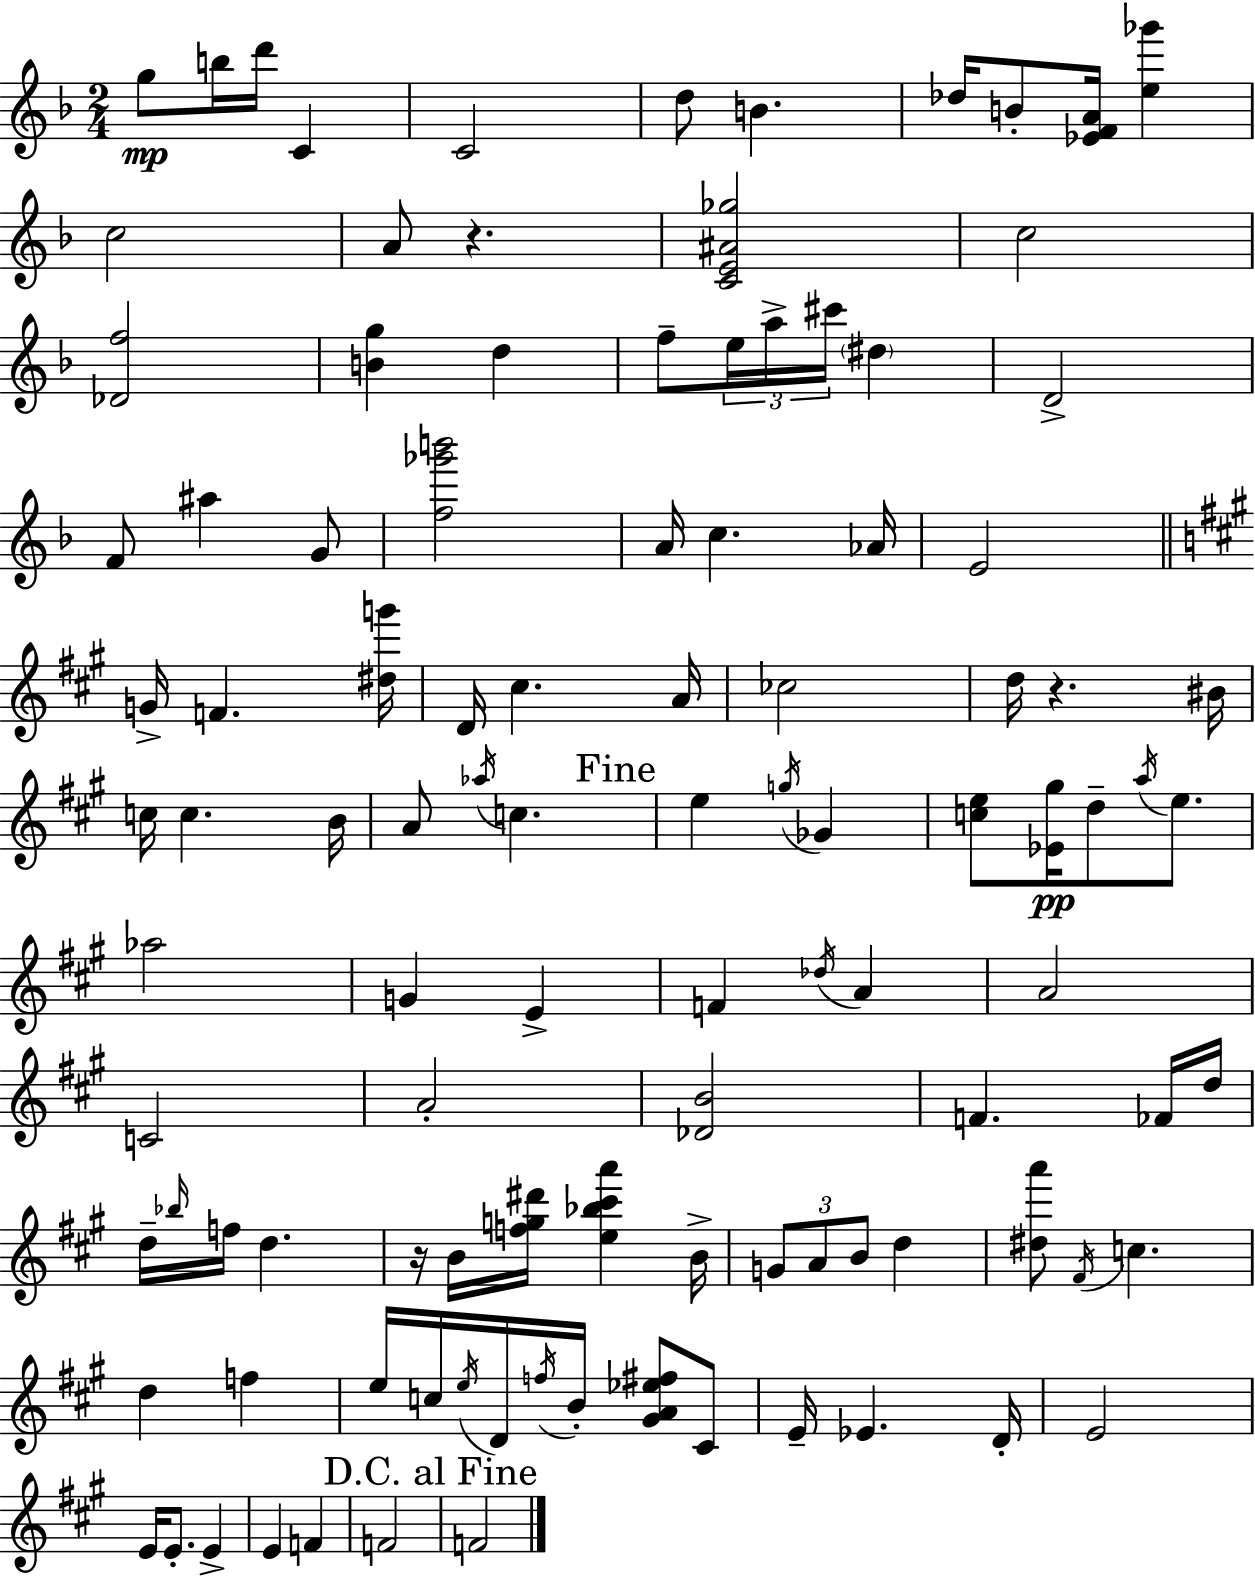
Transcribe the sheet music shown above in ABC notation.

X:1
T:
M:2/4
L:1/8
K:F
!mp!g =b/2 d'/2 C2 | C4 | d =B3 | _d/2 .=B [_EFA]/2 [=e_g']2 |
c4 | A z3 | [CE^A_g]4 | c4 |
[_Df]4 | [=Bg]2 d2 | !tenuto!f (3e/2 !accent!a/2 ^c'/2 ^d2 | !accent!D4 |
F ^a2 G | [f_g'=b']4 | A/2 c3 _A/2 | E4 ||
K:A
!accent!=G/2 =F3 [^d=g']/2 | D/2 c3 A/2 | _c4 | d/2 z3 ^B/2 |
=c/2 =c3 B/2 | A {/_a/2} =c3 "^Fine"| e2 {/=g/2} _G2 | [=ce] !pp![_Eg]/2 !tenuto!d {/a/2} =e3/2 |
_a4 | =G2 !accent!E2 | =F2 {/_d/2} A2 | A4 |
=C4 | .A4 | [_DB]4 | =F3 _F/2 d/2 |
!tenuto!d/2 {_b/2} =f/2 d3 | z/2 B/2 [=f=g^d']/2 [e_bc'a']2 !accent!=B/2 | (3=G A B d2 | [^da'] {/F/2} =c3 |
d2 =f2 | e/2 =c/2 {/e/2} D/2 {/=f/2} .B/2 [GA_e^f] ^C | !tenuto!E/2 _E3 .D/2 | E4 |
E/2 .E3/2 !accent!E2 | E2 =F2 | =F4 | =F4 "^D.C. al Fine"|]